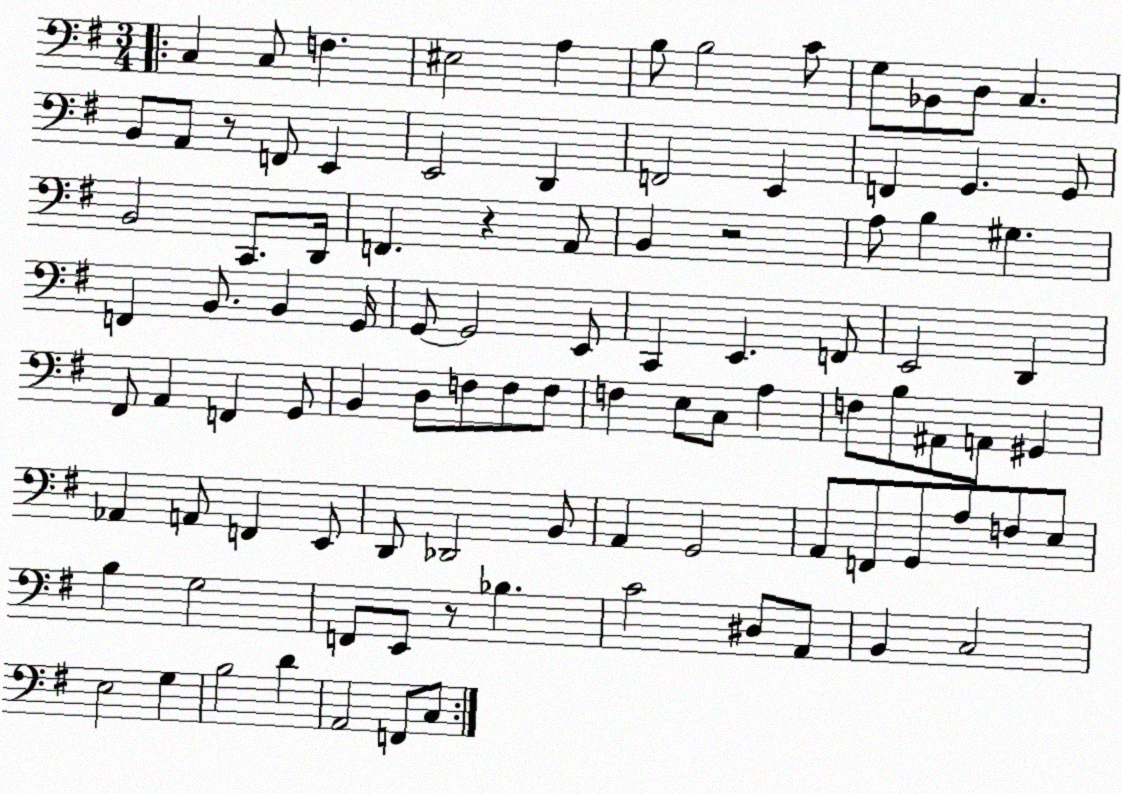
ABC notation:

X:1
T:
M:3/4
L:1/8
K:G clef=bass
|: C,2 C, =F,3 | ^E,4 A,2 | B, B,4 C | G, _B,, D, C,3 |
B,, A,, z =F,, E,,2 | E,,4 D,,2 | =F,,4 E,,2 | =F,,2 G,,3 G,, |
B,,4 C,,3/2 D,,/2 | =F,,3 z2 A,, | B,,2 z4 | A, B,2 ^G,3 |
=F,,2 B,,3/2 B,,2 G,,/2 | G,,- G,,4 E,, | C,,2 E,,3 =F,, | E,,4 D,,2 |
F,, A,,2 =F,,2 G,, | B,,2 D, =F, =F, =F, | =F,2 E, C, A,2 | =F, B, ^A,, =A,, ^G,,2 |
_A,,2 =A,, =F,,2 E,, | D,, _D,,4 B,, | A,,2 G,,4 | A,, =F,, G,, A, =F, E, |
B,2 G,4 | =F,, E,, z _B,3 | C4 ^D, A,, | B,,2 C,4 |
E,4 G,2 | B,4 D2 | A,,4 =F,, C, :|